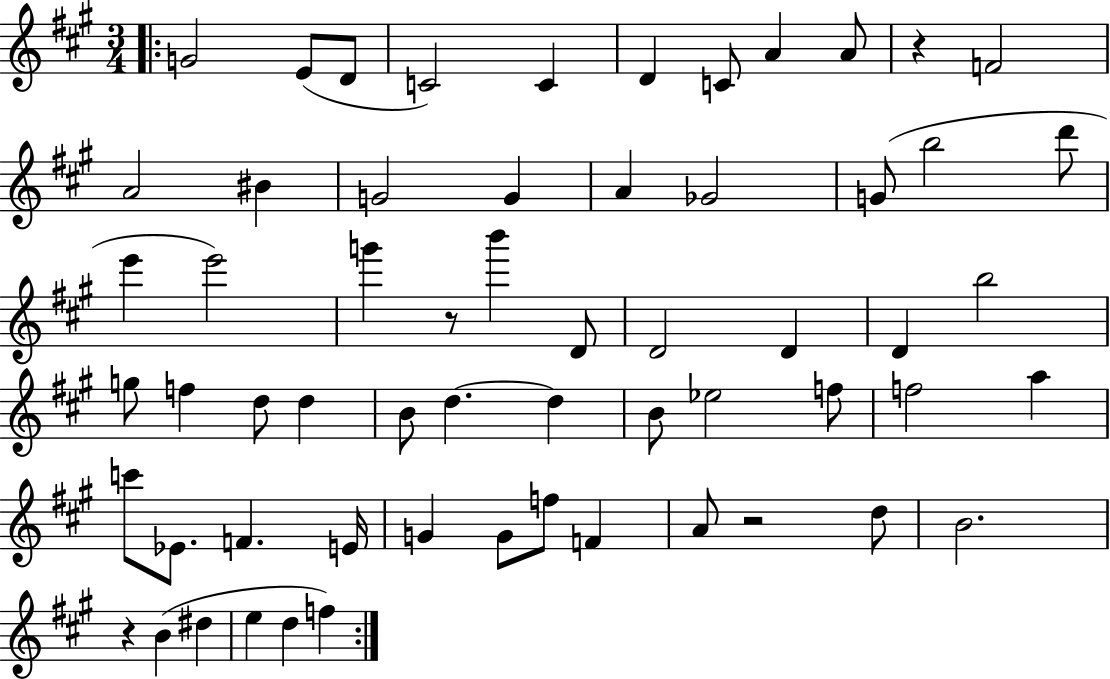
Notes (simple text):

G4/h E4/e D4/e C4/h C4/q D4/q C4/e A4/q A4/e R/q F4/h A4/h B#4/q G4/h G4/q A4/q Gb4/h G4/e B5/h D6/e E6/q E6/h G6/q R/e B6/q D4/e D4/h D4/q D4/q B5/h G5/e F5/q D5/e D5/q B4/e D5/q. D5/q B4/e Eb5/h F5/e F5/h A5/q C6/e Eb4/e. F4/q. E4/s G4/q G4/e F5/e F4/q A4/e R/h D5/e B4/h. R/q B4/q D#5/q E5/q D5/q F5/q